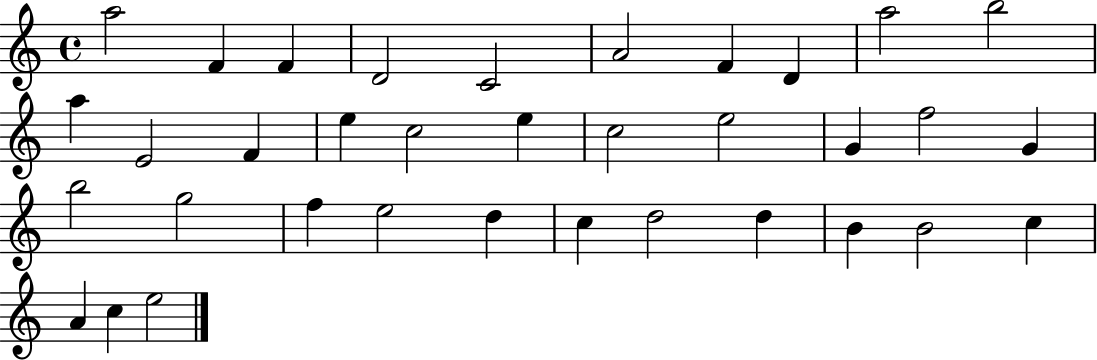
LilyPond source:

{
  \clef treble
  \time 4/4
  \defaultTimeSignature
  \key c \major
  a''2 f'4 f'4 | d'2 c'2 | a'2 f'4 d'4 | a''2 b''2 | \break a''4 e'2 f'4 | e''4 c''2 e''4 | c''2 e''2 | g'4 f''2 g'4 | \break b''2 g''2 | f''4 e''2 d''4 | c''4 d''2 d''4 | b'4 b'2 c''4 | \break a'4 c''4 e''2 | \bar "|."
}